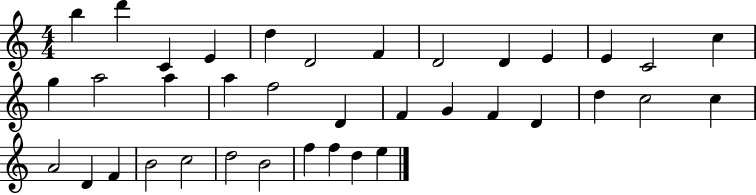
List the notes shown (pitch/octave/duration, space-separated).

B5/q D6/q C4/q E4/q D5/q D4/h F4/q D4/h D4/q E4/q E4/q C4/h C5/q G5/q A5/h A5/q A5/q F5/h D4/q F4/q G4/q F4/q D4/q D5/q C5/h C5/q A4/h D4/q F4/q B4/h C5/h D5/h B4/h F5/q F5/q D5/q E5/q